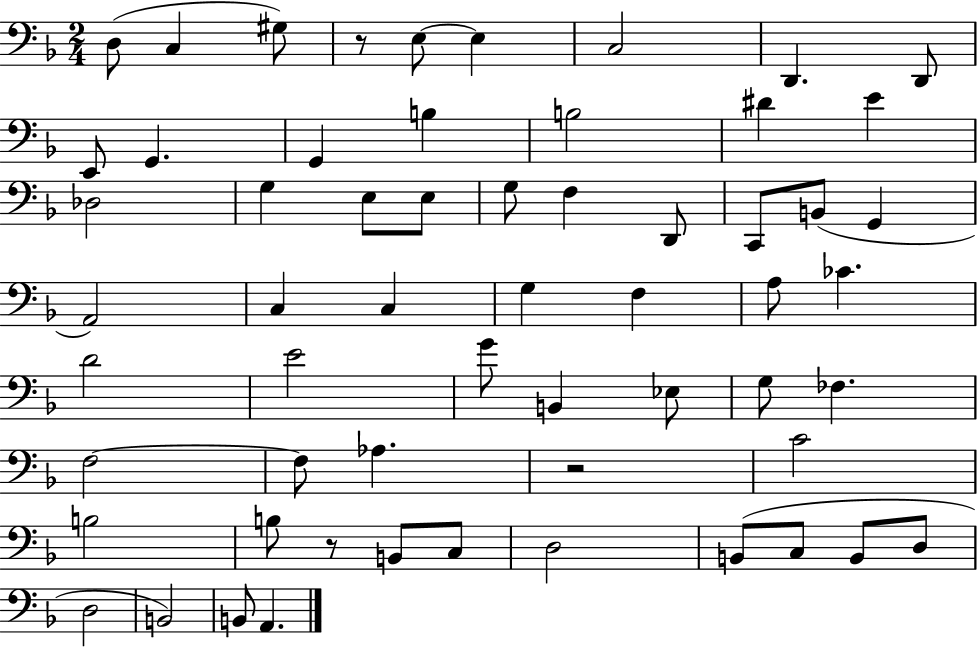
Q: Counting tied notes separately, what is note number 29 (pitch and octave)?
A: G3